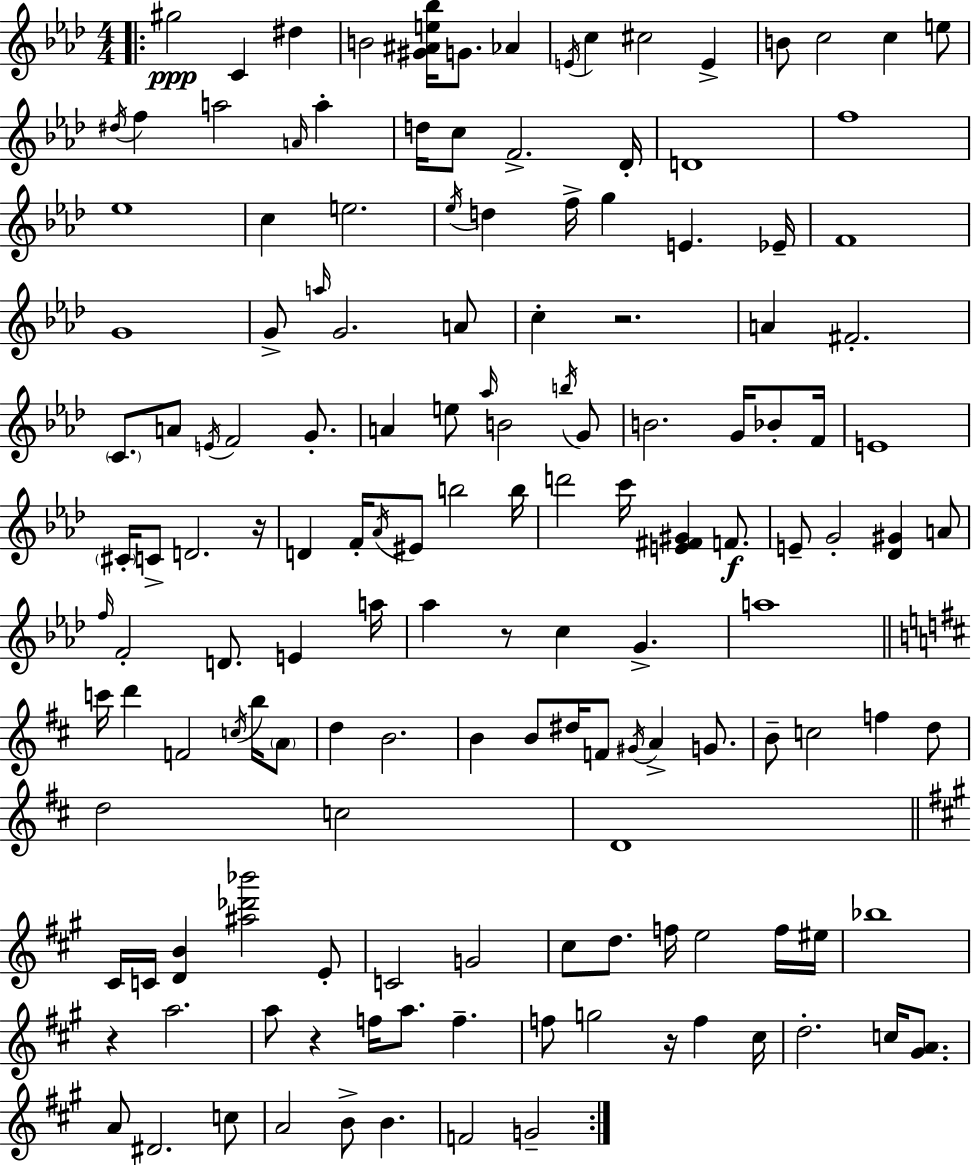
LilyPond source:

{
  \clef treble
  \numericTimeSignature
  \time 4/4
  \key f \minor
  \repeat volta 2 { \bar ".|:" gis''2\ppp c'4 dis''4 | b'2 <gis' ais' e'' bes''>16 g'8. aes'4 | \acciaccatura { e'16 } c''4 cis''2 e'4-> | b'8 c''2 c''4 e''8 | \break \acciaccatura { dis''16 } f''4 a''2 \grace { a'16 } a''4-. | d''16 c''8 f'2.-> des'16-. | d'1 | f''1 | \break ees''1 | c''4 e''2. | \acciaccatura { ees''16 } d''4 f''16-> g''4 e'4. ees'16-- | f'1 | \break g'1 | g'8-> \grace { a''16 } g'2. a'8 | c''4-. r2. | a'4 fis'2.-. | \break \parenthesize c'8. a'8 \acciaccatura { e'16 } f'2 g'8.-. | a'4 e''8 \grace { aes''16 } b'2 \acciaccatura { b''16 } g'8 | b'2. g'16 bes'8-. f'16 | e'1 | \break \parenthesize cis'16-. c'8-> d'2. r16 | d'4 f'16-. \acciaccatura { aes'16 } eis'8 b''2 b''16 | d'''2 c'''16 <e' fis' gis'>4 f'8.\f | e'8-- g'2-. <des' gis'>4 a'8 | \break \grace { f''16 } f'2-. d'8. e'4 a''16 | aes''4 r8 c''4 g'4.-> | a''1 | \bar "||" \break \key d \major c'''16 d'''4 f'2 \acciaccatura { c''16 } b''16 \parenthesize a'8 | d''4 b'2. | b'4 b'8 dis''16 f'8 \acciaccatura { gis'16 } a'4-> g'8. | b'8-- c''2 f''4 d''8 | \break d''2 c''2 | d'1 | \bar "||" \break \key a \major cis'16 c'16 <d' b'>4 <ais'' des''' bes'''>2 e'8-. | c'2 g'2 | cis''8 d''8. f''16 e''2 f''16 eis''16 | bes''1 | \break r4 a''2. | a''8 r4 f''16 a''8. f''4.-- | f''8 g''2 r16 f''4 cis''16 | d''2.-. c''16 <gis' a'>8. | \break a'8 dis'2. c''8 | a'2 b'8-> b'4. | f'2 g'2-- | }
}